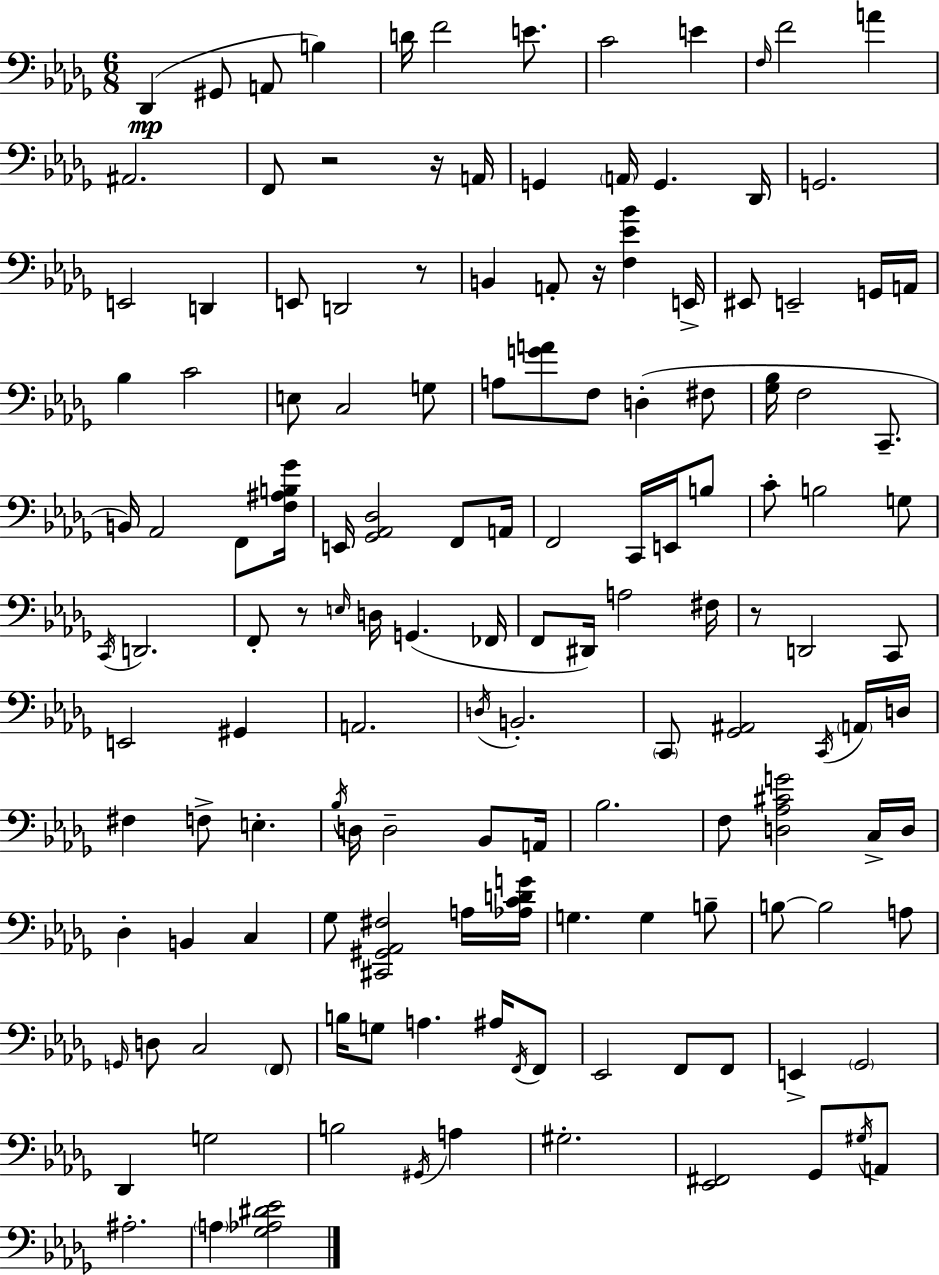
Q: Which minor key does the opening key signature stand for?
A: Bb minor